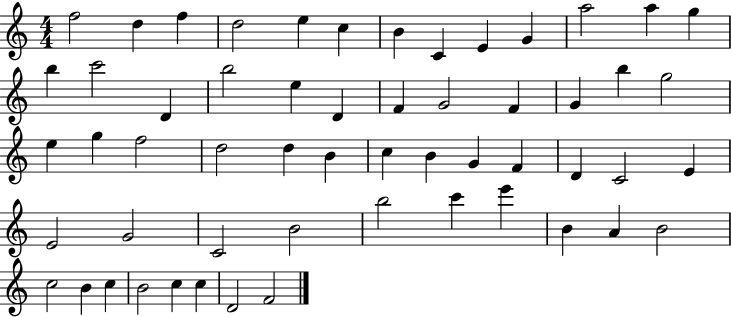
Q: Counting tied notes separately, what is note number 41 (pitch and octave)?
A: C4